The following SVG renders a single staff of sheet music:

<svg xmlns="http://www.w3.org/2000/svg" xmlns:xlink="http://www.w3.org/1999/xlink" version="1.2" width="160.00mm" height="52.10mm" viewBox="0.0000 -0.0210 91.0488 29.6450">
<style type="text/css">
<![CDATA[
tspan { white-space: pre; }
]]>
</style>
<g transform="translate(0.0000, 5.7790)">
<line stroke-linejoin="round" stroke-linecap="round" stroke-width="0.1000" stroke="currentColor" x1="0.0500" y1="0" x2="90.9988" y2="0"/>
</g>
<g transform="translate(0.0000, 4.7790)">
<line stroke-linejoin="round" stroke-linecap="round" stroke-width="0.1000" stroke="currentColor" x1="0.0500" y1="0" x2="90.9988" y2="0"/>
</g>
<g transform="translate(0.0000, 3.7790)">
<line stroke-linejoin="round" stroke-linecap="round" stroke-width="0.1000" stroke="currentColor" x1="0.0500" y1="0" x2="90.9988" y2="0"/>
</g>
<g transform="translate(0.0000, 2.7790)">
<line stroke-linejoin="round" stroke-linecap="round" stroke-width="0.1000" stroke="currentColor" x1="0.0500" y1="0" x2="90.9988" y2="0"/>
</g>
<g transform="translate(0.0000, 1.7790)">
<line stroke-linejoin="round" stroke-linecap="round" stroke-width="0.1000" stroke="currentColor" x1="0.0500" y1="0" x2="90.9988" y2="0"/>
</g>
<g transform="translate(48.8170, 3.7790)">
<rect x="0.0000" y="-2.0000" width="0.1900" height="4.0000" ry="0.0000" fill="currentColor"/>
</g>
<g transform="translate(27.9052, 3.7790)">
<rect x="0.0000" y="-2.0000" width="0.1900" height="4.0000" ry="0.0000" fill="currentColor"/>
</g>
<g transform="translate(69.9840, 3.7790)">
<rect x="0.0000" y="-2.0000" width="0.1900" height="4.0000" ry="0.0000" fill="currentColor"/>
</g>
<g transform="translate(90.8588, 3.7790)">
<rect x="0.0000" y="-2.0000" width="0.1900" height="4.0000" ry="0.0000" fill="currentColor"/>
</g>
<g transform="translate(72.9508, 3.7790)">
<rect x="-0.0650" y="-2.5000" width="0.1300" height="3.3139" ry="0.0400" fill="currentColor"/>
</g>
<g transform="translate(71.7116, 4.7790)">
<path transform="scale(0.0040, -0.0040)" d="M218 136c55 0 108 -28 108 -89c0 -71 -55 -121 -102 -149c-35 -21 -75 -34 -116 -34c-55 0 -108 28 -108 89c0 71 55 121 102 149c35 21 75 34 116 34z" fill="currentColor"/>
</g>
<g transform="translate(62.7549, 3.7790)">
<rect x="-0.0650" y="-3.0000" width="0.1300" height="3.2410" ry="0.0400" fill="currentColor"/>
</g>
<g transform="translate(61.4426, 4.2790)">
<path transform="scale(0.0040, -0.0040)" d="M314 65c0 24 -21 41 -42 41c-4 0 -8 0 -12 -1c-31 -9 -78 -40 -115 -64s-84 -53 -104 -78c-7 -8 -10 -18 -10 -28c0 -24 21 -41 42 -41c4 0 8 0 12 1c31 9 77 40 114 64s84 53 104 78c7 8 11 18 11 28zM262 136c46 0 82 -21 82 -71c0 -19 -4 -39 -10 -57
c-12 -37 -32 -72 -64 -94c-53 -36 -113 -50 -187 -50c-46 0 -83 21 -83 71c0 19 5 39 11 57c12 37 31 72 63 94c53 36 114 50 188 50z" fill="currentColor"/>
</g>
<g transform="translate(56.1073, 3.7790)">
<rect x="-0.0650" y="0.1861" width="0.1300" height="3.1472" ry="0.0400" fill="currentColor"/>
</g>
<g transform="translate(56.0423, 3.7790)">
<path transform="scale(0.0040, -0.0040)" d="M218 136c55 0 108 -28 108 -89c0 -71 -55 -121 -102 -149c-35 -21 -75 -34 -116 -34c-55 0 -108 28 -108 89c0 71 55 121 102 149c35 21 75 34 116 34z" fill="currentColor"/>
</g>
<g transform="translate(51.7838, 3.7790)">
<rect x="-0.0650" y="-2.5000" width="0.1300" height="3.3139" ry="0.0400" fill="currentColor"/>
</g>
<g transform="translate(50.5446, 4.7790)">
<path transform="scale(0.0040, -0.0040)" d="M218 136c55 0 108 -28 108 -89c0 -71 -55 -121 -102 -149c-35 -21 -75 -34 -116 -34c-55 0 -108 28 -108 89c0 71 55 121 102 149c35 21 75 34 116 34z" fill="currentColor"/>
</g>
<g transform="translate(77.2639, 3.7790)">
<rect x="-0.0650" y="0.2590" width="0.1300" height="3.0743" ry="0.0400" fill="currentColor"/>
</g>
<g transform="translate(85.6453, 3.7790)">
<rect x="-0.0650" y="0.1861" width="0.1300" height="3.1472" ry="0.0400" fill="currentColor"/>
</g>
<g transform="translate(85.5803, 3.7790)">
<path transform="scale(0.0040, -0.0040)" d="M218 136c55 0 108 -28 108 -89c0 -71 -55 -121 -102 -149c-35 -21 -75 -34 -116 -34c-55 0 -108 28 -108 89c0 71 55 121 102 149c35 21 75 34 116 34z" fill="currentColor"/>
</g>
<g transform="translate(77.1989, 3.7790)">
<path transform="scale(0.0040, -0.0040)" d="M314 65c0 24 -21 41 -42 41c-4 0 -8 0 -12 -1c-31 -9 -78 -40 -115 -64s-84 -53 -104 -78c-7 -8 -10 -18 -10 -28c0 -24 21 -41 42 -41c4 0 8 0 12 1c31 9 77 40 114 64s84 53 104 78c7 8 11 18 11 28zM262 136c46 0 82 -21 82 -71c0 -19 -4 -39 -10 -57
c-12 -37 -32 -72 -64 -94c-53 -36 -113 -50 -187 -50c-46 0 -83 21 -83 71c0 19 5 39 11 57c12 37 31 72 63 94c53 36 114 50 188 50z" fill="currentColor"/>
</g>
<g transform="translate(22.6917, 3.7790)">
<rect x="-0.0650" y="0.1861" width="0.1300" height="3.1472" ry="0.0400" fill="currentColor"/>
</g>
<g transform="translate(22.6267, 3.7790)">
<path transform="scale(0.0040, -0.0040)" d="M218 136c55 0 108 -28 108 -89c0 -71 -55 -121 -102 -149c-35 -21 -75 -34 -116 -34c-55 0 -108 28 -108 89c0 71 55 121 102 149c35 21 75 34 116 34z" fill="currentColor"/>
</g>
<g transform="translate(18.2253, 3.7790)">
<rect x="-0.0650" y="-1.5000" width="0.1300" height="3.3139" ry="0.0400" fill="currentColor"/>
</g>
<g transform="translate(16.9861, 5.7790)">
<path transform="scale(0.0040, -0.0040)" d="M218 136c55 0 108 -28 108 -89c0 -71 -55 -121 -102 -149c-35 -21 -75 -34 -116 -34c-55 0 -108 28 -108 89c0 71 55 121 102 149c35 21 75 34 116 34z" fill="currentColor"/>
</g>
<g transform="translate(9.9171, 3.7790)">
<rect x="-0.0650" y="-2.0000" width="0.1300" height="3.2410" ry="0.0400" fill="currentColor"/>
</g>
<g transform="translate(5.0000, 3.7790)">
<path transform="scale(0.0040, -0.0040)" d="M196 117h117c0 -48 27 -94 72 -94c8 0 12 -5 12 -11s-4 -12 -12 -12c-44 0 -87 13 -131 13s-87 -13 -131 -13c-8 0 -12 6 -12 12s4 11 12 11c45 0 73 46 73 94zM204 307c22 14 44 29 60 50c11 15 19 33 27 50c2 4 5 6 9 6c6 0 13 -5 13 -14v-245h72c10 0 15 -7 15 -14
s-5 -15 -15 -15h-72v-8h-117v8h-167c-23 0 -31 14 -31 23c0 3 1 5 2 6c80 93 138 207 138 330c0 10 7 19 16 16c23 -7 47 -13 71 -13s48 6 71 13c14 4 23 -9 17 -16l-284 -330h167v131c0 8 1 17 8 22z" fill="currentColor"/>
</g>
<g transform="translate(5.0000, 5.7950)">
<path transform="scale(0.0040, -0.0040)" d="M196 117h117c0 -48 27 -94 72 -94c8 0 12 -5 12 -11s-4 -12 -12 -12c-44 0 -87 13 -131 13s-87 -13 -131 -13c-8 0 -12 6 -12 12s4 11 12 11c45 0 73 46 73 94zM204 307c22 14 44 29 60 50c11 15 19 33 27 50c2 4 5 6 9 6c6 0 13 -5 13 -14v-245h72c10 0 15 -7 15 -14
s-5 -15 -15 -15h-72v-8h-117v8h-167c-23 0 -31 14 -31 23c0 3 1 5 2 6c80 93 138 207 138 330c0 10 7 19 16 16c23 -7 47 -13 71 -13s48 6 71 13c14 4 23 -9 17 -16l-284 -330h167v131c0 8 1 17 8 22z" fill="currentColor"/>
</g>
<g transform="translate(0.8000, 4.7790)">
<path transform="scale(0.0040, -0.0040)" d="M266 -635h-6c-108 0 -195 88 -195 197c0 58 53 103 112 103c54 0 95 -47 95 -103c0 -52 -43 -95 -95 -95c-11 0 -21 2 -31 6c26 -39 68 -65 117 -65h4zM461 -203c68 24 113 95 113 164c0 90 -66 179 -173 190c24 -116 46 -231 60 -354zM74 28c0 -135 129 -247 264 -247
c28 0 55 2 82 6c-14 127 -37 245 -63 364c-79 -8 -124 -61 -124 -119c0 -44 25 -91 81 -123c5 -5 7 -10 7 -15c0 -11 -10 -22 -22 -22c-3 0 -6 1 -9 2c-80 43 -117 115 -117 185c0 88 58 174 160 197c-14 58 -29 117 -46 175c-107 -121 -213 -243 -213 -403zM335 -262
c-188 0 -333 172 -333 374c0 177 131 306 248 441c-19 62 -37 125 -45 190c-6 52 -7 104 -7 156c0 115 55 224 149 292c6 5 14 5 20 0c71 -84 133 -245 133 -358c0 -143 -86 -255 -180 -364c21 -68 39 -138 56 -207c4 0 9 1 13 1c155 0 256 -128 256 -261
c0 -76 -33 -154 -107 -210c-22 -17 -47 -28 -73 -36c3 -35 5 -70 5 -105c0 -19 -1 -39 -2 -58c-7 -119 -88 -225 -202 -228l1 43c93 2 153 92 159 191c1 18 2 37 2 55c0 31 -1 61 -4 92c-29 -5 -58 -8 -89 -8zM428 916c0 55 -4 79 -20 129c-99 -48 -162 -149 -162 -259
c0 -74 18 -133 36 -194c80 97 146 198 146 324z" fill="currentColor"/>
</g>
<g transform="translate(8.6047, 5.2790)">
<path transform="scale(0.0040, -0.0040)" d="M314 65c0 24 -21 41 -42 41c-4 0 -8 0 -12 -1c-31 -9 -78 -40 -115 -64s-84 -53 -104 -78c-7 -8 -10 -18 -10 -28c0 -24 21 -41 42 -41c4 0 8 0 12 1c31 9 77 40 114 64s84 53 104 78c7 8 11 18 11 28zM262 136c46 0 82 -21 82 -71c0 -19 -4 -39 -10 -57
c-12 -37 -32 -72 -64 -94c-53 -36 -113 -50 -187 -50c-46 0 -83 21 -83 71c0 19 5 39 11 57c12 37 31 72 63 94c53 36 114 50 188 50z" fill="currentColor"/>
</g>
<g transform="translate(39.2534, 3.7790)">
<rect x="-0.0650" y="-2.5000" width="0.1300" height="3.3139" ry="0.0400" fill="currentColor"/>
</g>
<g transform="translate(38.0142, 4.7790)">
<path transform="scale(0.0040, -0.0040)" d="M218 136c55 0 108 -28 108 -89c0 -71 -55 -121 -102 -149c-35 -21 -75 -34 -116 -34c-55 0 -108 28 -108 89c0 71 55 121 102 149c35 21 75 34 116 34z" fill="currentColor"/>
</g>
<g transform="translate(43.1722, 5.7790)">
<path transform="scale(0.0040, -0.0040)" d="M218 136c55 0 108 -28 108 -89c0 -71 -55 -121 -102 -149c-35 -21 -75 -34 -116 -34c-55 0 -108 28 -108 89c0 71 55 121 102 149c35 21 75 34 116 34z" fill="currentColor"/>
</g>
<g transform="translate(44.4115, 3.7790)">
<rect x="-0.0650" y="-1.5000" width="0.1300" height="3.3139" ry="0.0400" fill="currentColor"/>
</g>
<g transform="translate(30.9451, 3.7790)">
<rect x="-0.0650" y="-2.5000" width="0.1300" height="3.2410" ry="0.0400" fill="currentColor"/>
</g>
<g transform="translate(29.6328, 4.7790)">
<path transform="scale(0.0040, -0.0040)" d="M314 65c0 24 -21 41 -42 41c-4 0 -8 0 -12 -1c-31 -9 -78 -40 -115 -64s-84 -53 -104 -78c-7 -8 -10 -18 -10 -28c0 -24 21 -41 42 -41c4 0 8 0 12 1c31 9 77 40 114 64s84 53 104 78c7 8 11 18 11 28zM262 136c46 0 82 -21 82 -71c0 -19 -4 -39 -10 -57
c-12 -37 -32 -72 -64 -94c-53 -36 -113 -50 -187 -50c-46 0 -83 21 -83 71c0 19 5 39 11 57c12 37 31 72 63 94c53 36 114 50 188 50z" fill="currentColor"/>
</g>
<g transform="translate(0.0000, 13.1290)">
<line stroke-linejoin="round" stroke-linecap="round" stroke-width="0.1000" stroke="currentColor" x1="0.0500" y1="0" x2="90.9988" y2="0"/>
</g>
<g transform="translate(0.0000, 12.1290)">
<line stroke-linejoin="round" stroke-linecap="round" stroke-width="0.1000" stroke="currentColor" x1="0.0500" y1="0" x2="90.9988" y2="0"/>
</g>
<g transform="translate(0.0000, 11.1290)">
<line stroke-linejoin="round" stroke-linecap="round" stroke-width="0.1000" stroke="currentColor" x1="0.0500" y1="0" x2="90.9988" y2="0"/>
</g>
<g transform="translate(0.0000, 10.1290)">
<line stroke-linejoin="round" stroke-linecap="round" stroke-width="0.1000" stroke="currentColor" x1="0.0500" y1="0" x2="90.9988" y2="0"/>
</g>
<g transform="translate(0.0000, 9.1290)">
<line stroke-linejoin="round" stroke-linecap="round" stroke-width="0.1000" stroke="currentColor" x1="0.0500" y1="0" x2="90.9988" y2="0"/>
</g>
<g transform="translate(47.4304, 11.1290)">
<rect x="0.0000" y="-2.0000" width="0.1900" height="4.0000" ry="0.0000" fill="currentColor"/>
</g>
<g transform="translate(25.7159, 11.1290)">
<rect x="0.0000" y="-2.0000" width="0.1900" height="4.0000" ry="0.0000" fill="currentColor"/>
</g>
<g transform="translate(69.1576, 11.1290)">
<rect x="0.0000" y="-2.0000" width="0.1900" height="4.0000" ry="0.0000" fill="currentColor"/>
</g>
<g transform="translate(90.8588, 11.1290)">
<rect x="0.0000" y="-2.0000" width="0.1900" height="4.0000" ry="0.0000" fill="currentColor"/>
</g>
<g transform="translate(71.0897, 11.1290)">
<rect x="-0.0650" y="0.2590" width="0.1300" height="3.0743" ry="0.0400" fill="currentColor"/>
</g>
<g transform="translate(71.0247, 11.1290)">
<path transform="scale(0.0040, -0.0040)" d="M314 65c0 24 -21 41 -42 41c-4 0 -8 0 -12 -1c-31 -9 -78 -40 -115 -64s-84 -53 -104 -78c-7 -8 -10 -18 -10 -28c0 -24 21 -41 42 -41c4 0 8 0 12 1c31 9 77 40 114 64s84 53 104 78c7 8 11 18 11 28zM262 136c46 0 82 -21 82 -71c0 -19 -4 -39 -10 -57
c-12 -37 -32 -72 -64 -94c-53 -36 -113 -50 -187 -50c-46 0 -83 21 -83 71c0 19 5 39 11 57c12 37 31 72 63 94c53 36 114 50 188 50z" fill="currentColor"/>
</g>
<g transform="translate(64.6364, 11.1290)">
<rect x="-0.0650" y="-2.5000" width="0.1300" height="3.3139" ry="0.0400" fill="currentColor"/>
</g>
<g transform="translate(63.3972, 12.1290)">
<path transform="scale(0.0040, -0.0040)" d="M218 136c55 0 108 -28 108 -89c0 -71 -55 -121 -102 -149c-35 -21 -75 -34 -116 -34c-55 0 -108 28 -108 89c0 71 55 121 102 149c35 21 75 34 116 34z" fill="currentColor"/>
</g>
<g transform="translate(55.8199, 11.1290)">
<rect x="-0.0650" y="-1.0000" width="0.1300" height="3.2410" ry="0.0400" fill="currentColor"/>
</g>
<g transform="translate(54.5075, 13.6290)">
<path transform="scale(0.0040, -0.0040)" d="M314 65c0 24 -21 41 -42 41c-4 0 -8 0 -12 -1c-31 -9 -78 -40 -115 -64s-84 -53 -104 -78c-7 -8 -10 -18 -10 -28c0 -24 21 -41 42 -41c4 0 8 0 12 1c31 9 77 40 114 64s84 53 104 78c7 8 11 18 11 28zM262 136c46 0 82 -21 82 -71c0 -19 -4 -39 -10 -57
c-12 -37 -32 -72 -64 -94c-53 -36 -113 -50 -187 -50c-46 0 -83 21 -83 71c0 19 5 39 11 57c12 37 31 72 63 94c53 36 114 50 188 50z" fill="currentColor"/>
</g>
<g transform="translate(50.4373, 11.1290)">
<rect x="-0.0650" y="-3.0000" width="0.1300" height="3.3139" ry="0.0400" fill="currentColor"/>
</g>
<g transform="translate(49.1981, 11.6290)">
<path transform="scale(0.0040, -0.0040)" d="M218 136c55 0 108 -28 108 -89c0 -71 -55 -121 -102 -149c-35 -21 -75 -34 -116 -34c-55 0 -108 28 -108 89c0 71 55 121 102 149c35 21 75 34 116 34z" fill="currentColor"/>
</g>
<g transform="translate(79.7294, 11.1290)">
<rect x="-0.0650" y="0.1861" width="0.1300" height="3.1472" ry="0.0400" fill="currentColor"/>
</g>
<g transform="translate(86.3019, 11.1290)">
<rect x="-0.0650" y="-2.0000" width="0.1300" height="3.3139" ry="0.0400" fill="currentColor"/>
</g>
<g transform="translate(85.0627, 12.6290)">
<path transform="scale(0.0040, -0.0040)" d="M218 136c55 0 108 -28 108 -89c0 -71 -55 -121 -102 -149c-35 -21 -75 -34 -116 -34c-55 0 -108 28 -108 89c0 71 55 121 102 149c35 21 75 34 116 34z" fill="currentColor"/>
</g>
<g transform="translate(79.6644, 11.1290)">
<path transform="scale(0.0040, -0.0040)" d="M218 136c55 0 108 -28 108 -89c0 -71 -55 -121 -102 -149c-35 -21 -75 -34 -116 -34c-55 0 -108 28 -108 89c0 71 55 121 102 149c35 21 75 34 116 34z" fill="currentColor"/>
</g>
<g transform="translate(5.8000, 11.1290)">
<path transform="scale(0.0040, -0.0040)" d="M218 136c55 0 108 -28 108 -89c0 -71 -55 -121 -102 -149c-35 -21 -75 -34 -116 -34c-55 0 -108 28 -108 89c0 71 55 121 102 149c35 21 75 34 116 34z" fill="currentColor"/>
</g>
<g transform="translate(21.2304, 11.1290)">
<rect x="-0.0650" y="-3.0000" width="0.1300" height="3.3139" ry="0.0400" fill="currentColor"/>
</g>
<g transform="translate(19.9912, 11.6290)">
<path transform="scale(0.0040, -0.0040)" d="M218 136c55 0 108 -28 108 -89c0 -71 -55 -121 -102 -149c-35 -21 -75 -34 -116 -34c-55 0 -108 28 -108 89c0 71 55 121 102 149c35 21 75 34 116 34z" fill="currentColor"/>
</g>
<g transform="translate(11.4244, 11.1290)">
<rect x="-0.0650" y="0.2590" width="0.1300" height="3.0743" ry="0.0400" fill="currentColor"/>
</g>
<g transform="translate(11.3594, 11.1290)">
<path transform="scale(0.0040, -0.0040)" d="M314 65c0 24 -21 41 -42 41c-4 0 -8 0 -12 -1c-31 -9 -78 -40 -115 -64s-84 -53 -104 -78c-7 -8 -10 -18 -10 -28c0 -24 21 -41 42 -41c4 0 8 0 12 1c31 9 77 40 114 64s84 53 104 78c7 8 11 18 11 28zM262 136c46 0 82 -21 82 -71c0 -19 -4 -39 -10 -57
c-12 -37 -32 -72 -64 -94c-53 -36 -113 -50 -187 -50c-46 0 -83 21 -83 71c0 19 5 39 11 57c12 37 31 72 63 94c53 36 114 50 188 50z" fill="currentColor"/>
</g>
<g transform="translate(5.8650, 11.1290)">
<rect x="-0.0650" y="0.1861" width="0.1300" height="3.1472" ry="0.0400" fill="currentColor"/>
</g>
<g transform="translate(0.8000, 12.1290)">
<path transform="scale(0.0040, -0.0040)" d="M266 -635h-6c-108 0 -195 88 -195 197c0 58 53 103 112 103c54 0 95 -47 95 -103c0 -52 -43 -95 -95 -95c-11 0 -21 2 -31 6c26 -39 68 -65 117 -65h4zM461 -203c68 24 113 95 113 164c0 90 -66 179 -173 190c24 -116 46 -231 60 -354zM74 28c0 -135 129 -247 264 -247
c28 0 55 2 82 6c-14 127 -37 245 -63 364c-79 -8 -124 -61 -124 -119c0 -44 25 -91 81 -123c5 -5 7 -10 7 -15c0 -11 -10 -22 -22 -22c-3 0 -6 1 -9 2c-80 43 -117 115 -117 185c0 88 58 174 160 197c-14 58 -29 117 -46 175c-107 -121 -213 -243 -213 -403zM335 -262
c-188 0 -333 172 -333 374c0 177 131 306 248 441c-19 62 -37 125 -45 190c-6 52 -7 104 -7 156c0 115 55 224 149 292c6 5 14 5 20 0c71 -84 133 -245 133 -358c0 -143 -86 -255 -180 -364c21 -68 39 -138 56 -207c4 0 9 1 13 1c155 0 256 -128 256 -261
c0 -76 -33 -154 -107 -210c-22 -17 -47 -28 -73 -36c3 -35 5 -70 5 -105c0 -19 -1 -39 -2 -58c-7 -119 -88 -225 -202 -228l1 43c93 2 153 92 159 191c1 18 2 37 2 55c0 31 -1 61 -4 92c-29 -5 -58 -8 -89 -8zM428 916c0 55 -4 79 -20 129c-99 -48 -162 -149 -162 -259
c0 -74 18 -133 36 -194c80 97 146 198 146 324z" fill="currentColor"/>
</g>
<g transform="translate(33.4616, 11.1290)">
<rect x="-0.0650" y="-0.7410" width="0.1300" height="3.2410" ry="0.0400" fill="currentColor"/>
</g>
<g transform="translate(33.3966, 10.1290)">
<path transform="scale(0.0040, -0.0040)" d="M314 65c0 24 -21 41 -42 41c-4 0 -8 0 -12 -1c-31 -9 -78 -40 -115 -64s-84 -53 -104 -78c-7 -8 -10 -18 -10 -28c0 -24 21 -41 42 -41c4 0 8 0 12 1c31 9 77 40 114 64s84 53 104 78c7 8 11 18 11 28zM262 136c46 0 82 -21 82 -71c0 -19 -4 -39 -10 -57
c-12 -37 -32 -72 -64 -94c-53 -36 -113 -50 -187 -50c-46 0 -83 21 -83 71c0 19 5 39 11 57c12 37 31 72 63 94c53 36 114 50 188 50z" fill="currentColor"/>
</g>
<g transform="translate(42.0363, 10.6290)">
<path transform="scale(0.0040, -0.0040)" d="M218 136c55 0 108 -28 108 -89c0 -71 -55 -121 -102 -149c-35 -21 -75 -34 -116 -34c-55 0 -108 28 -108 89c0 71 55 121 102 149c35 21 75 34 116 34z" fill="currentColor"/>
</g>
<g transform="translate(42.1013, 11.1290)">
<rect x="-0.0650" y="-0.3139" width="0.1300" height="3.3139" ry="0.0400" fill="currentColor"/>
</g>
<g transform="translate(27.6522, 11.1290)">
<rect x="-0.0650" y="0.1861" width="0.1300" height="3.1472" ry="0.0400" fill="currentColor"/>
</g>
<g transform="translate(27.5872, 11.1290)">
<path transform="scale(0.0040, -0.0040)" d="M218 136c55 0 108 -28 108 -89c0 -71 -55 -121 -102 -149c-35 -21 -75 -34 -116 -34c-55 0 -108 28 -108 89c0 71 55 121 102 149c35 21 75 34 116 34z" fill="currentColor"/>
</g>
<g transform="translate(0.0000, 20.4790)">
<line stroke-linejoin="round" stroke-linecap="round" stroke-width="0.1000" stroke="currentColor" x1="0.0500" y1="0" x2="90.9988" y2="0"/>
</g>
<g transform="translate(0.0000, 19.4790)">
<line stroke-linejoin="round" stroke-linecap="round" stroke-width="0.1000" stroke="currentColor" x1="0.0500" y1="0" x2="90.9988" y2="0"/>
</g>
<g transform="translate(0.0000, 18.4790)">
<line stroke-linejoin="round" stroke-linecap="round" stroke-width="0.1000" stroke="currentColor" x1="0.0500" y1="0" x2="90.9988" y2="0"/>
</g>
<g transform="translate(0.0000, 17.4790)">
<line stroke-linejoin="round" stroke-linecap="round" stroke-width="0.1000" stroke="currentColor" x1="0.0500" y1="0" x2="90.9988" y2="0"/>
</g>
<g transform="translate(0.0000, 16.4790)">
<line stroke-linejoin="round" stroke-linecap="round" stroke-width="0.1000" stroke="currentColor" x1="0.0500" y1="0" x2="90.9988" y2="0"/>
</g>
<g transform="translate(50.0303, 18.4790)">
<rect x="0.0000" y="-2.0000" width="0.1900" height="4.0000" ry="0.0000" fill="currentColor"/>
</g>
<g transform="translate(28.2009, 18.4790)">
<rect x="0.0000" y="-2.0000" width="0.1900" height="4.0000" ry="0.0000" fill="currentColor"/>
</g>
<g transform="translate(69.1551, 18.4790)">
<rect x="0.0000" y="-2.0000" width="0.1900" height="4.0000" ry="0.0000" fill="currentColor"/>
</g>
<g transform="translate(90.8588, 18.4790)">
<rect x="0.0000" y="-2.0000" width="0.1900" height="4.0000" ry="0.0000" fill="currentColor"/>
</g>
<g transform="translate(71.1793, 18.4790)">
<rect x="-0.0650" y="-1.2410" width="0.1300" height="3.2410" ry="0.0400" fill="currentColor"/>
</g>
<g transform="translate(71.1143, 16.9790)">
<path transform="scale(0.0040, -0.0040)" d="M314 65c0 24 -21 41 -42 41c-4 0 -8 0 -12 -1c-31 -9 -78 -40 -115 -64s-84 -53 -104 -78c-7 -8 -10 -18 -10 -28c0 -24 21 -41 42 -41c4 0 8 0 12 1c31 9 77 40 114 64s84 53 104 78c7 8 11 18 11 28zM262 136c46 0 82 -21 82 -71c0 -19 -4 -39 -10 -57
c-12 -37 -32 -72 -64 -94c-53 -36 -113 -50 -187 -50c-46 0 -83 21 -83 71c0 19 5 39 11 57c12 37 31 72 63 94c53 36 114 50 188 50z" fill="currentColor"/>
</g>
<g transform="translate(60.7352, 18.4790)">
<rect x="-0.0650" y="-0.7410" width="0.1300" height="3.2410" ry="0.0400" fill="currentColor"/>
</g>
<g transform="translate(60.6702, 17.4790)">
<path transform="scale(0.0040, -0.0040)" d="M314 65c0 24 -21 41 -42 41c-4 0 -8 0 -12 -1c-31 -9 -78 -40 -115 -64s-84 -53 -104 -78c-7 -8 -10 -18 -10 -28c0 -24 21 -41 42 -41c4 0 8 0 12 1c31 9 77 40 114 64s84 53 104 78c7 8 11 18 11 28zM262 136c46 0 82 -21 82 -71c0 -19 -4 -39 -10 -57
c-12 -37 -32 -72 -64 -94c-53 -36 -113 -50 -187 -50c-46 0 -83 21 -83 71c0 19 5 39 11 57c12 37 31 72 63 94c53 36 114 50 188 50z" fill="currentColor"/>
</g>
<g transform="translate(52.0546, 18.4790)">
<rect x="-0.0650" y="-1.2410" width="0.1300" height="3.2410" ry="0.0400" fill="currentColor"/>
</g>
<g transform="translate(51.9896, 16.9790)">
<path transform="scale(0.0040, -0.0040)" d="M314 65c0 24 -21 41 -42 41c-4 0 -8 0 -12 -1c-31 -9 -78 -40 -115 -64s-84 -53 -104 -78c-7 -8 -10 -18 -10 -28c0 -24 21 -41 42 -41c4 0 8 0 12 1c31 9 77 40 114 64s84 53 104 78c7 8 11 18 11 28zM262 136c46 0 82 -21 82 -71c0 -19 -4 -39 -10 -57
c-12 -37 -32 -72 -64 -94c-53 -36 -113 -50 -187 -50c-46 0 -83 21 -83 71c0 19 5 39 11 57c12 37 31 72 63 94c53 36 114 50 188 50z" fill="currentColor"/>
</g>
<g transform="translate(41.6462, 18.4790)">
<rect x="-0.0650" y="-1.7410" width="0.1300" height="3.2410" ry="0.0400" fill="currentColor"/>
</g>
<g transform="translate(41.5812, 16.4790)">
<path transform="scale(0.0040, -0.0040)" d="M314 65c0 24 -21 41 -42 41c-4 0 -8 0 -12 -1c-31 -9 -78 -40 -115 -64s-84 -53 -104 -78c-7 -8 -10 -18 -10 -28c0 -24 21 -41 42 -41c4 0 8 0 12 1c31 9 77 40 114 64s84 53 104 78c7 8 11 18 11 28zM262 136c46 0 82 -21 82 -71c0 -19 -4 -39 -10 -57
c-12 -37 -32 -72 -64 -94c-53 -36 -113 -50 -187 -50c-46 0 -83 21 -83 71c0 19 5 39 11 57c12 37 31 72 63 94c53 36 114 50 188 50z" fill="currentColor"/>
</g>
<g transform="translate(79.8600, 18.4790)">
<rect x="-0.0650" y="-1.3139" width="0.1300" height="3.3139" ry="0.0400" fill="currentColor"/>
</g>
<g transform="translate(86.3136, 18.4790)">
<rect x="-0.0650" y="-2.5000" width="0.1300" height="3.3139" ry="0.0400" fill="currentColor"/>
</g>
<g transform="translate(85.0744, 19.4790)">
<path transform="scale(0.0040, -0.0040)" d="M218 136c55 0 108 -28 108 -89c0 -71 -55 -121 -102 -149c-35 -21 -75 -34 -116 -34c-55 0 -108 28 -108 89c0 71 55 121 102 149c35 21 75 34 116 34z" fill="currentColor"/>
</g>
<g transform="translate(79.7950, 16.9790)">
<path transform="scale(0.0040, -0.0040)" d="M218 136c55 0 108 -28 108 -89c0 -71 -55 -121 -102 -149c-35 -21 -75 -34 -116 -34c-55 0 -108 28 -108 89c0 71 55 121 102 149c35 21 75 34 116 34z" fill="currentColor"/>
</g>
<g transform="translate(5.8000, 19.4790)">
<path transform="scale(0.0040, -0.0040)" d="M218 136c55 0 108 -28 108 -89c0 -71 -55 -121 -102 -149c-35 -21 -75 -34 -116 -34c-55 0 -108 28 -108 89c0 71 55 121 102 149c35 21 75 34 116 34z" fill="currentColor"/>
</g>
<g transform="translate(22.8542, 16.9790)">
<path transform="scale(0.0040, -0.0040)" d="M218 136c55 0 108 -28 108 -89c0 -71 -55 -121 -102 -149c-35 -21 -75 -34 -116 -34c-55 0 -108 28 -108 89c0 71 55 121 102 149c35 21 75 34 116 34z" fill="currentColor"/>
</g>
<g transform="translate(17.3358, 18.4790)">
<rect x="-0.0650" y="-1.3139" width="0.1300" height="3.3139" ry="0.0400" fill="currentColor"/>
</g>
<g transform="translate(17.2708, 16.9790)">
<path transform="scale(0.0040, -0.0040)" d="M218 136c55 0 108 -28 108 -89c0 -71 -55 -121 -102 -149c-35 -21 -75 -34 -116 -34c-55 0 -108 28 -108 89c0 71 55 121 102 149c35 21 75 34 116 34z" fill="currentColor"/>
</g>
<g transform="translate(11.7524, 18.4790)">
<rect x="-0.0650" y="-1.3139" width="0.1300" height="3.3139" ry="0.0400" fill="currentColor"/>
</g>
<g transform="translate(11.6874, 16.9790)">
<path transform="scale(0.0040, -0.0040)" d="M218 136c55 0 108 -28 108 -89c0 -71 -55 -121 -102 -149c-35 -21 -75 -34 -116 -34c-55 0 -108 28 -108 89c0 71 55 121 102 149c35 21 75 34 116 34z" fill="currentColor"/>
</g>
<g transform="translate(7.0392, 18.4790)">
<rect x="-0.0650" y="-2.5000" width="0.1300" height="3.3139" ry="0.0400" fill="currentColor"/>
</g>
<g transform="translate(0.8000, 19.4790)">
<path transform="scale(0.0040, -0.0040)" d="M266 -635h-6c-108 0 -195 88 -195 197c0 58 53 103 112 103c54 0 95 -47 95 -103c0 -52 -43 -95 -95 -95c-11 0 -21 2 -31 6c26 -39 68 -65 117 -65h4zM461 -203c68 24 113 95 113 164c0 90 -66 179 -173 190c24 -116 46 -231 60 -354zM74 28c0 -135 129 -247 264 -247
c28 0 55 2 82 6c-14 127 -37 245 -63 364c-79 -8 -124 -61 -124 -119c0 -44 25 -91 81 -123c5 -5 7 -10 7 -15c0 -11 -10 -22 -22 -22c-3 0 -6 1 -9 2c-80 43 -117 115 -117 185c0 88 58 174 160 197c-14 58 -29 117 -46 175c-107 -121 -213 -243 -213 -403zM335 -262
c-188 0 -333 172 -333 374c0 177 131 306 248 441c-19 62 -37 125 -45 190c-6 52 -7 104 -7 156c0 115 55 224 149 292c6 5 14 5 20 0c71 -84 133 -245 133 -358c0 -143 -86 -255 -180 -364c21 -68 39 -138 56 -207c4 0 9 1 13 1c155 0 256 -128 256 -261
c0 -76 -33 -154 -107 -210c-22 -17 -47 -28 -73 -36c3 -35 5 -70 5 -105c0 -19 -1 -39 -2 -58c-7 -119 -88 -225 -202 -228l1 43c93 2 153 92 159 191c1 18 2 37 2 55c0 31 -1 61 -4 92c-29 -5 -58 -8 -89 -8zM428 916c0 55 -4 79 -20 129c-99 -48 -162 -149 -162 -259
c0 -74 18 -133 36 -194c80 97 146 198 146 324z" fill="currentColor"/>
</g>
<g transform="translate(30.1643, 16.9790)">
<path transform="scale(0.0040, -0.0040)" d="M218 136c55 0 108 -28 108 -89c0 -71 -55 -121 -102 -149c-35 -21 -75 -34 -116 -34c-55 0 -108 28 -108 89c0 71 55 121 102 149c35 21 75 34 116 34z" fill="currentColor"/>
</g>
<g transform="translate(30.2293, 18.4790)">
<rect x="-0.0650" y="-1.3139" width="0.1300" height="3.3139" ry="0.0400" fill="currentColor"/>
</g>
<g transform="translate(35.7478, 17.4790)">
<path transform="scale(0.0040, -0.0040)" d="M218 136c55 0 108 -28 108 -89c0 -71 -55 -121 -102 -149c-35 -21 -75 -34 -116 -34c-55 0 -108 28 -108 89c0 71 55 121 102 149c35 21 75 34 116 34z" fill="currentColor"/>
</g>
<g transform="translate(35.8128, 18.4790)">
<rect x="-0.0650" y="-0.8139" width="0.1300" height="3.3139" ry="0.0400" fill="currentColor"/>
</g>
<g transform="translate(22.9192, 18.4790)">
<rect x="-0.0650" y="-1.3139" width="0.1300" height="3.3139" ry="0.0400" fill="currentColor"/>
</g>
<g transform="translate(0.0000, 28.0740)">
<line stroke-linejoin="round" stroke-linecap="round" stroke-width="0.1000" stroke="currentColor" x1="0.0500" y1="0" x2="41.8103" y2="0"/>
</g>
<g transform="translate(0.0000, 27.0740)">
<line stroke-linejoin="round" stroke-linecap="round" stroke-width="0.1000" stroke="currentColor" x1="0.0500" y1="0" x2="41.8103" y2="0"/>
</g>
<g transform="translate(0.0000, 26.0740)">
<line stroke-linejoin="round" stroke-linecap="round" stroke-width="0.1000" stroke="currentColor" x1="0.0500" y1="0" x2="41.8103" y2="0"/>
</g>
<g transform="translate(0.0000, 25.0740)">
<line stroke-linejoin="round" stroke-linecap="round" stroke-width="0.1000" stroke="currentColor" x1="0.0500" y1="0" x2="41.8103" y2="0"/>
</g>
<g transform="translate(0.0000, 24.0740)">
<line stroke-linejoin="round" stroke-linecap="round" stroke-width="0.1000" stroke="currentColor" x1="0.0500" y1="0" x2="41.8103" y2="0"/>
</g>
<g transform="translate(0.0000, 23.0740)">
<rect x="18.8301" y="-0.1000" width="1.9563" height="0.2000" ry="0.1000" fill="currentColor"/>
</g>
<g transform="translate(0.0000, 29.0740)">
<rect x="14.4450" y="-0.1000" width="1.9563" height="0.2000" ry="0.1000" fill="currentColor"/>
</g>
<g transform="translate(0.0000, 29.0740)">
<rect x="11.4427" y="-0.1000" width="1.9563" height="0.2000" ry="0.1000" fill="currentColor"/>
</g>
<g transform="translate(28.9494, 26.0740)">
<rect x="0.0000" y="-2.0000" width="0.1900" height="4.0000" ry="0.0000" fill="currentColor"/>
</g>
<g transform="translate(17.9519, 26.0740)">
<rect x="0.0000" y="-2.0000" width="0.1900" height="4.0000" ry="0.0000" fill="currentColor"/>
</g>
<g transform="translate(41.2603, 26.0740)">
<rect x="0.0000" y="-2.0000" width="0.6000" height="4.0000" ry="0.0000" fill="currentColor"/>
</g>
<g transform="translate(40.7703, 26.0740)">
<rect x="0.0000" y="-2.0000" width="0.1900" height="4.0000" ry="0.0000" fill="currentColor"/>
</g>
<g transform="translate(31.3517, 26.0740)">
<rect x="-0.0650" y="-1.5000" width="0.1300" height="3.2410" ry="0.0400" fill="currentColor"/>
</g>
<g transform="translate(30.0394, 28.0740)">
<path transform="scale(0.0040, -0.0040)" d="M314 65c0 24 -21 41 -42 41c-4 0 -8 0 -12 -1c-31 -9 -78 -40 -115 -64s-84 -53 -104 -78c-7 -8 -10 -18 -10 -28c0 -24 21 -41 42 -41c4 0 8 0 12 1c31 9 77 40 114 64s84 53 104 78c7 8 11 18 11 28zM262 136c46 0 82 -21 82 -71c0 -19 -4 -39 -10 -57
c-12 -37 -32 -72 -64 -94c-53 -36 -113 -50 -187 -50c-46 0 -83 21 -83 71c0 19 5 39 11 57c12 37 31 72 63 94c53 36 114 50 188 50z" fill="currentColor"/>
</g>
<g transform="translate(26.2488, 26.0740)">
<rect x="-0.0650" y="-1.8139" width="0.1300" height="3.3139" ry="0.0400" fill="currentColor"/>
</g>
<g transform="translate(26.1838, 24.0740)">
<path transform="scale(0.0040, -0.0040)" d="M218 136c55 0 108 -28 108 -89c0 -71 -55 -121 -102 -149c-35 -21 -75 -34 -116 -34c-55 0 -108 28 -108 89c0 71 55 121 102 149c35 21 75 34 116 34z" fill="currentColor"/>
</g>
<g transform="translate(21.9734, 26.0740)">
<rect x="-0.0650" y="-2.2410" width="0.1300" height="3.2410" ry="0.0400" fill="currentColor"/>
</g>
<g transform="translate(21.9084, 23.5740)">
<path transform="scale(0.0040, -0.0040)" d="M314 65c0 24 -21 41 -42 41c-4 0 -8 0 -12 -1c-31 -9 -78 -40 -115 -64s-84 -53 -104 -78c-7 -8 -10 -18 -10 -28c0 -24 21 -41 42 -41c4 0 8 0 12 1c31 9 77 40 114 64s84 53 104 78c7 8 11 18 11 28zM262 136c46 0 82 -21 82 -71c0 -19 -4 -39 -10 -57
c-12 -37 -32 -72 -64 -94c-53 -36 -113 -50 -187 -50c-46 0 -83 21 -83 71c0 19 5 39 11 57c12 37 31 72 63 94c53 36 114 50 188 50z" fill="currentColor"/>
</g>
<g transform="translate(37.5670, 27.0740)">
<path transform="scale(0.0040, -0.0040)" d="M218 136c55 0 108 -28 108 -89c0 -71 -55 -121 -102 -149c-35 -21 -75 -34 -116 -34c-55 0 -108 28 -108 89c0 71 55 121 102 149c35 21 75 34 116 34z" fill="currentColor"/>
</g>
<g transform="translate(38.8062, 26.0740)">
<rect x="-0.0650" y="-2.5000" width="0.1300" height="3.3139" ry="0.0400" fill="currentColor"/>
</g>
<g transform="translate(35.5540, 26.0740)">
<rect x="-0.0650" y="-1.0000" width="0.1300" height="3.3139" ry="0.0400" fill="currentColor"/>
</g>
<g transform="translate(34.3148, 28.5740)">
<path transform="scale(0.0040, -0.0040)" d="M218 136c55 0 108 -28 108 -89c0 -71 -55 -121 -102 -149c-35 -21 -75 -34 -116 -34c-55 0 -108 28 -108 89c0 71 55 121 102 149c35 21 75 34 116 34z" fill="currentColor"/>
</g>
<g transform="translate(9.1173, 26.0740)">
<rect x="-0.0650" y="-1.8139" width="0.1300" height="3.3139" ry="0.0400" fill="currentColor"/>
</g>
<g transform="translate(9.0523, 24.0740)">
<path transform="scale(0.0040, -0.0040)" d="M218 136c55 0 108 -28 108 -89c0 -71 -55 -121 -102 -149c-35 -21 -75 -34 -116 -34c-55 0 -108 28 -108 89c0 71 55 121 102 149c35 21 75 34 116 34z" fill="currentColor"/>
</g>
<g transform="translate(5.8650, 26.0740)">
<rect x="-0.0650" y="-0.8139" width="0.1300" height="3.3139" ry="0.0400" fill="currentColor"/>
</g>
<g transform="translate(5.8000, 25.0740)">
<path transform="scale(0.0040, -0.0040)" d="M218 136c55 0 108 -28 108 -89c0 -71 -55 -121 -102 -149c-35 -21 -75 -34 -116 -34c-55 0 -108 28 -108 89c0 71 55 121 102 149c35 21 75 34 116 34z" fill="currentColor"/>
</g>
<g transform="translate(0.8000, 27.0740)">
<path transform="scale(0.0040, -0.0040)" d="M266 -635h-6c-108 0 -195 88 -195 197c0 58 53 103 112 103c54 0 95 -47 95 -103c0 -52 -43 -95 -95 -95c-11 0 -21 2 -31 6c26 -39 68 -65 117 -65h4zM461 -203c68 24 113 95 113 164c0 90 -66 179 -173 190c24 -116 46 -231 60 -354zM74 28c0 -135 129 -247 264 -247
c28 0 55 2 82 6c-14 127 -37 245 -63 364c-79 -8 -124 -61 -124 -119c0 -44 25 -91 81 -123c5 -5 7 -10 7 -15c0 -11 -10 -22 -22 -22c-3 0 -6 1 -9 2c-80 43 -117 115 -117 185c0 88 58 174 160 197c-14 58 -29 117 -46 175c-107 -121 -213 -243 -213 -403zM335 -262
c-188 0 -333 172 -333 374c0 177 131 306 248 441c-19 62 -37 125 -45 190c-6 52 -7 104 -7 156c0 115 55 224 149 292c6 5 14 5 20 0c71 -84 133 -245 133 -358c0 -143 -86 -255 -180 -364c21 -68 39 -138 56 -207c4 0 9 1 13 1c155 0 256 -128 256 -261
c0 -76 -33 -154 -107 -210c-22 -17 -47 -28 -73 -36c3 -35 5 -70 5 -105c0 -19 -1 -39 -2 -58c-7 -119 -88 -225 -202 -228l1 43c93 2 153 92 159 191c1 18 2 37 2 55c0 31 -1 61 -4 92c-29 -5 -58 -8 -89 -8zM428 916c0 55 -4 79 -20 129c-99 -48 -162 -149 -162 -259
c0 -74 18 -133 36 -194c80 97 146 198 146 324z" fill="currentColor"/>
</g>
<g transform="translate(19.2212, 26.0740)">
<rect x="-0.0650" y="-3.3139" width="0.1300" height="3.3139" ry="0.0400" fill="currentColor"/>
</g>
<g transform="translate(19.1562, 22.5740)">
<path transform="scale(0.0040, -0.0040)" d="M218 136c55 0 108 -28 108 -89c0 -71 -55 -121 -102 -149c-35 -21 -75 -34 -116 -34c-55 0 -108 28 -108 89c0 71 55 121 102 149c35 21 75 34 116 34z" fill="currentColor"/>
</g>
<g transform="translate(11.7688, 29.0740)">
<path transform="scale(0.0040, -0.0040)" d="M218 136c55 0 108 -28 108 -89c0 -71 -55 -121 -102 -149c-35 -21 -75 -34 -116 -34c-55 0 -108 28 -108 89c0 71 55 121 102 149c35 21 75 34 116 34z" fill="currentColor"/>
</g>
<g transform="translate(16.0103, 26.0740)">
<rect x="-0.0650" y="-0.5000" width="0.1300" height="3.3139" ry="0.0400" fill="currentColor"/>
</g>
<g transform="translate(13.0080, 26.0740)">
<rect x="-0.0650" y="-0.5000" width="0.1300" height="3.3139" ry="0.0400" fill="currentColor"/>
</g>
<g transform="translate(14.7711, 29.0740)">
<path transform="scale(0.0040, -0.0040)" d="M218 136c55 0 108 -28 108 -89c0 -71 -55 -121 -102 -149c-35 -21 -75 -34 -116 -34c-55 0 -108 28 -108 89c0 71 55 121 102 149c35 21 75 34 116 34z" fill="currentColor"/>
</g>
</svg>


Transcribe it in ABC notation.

X:1
T:
M:4/4
L:1/8
K:C
F4 E2 B2 | G4 G2 E2 | G2 B2 A4 | G2 B4 B2 |
B2 B4 A2 | B2 d4 c2 | A2 D4 G2 | B4 B2 F2 |
G2 e2 e2 e2 | e2 d2 f4 | e4 d4 | e4 e2 G2 |
d2 f2 C2 C2 | b2 g4 f2 | E4 D2 G2 |]